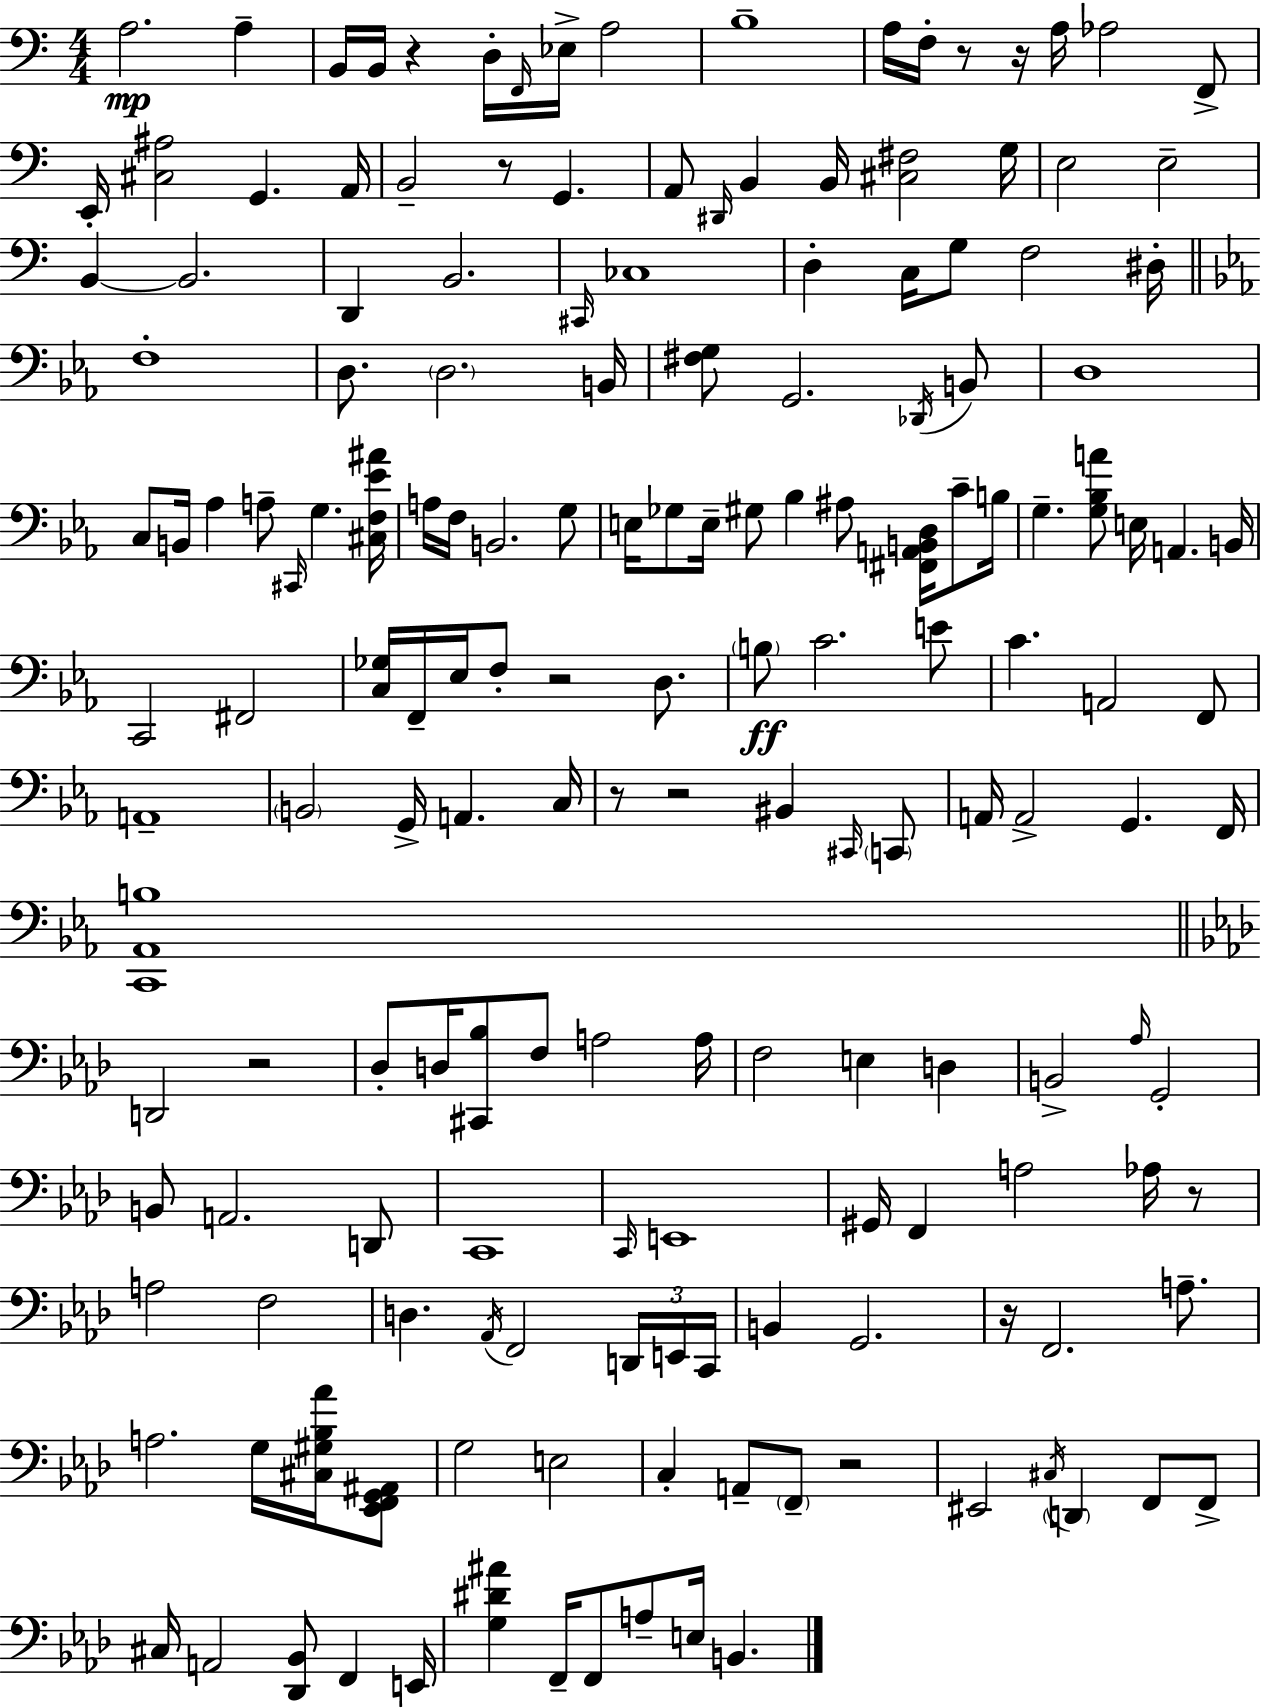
A3/h. A3/q B2/s B2/s R/q D3/s {F2/s} Eb3/s A3/h B3/w A3/s F3/s R/e R/s A3/s Ab3/h F2/e E2/s [C#3,A#3]/h G2/q. A2/s B2/h R/e G2/q. A2/e {D#2/s} B2/q B2/s [C#3,F#3]/h G3/s E3/h E3/h B2/q B2/h. D2/q B2/h. {C#2/s} Cb3/w D3/q C3/s G3/e F3/h D#3/s F3/w D3/e. D3/h. B2/s [F#3,G3]/e G2/h. {Db2/s} B2/e D3/w C3/e B2/s Ab3/q A3/e {C#2/s} G3/q. [C#3,F3,Eb4,A#4]/s A3/s F3/s B2/h. G3/e E3/s Gb3/e E3/s G#3/e Bb3/q A#3/e [F#2,A2,B2,D3]/s C4/e B3/s G3/q. [G3,Bb3,A4]/e E3/s A2/q. B2/s C2/h F#2/h [C3,Gb3]/s F2/s Eb3/s F3/e R/h D3/e. B3/e C4/h. E4/e C4/q. A2/h F2/e A2/w B2/h G2/s A2/q. C3/s R/e R/h B#2/q {C#2/s} C2/e A2/s A2/h G2/q. F2/s [C2,Ab2,B3]/w D2/h R/h Db3/e D3/s [C#2,Bb3]/e F3/e A3/h A3/s F3/h E3/q D3/q B2/h {Ab3/s} G2/h B2/e A2/h. D2/e C2/w {C2/s} E2/w G#2/s F2/q A3/h Ab3/s R/e A3/h F3/h D3/q. {Ab2/s} F2/h 3(D2/s E2/s C2/s) B2/q G2/h. R/s F2/h. A3/e. A3/h. G3/s [C#3,G#3,Bb3,Ab4]/s [Eb2,F2,G2,A#2]/e G3/h E3/h C3/q A2/e F2/e R/h E#2/h {C#3/s} D2/q F2/e F2/e C#3/s A2/h [Db2,Bb2]/e F2/q E2/s [G3,D#4,A#4]/q F2/s F2/e A3/e E3/s B2/q.